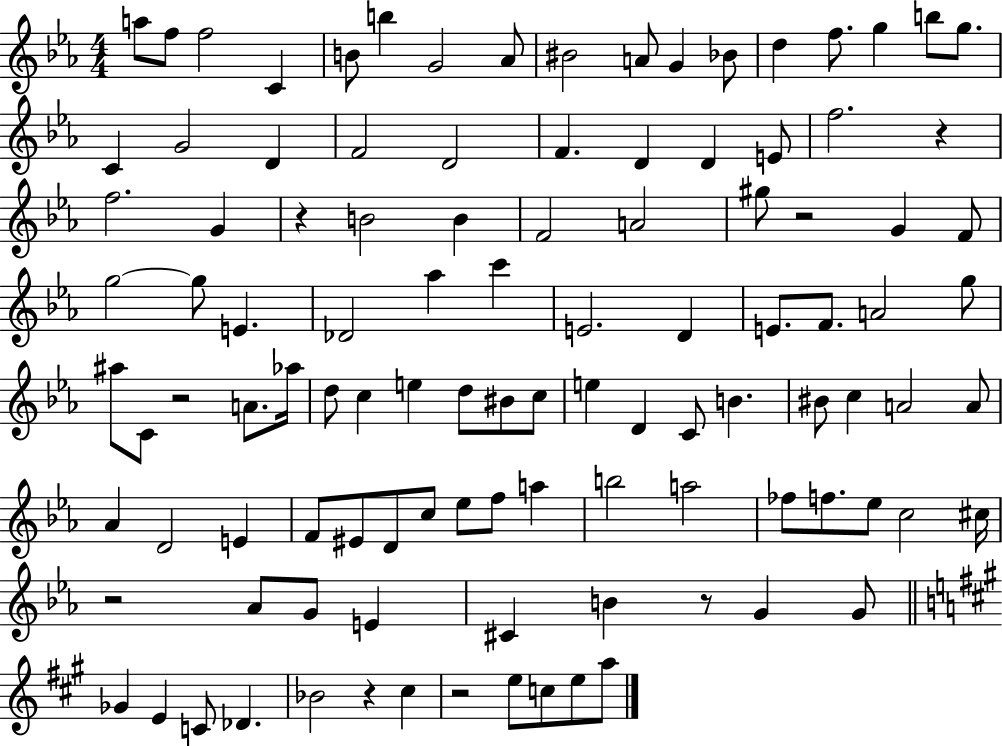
A5/e F5/e F5/h C4/q B4/e B5/q G4/h Ab4/e B#4/h A4/e G4/q Bb4/e D5/q F5/e. G5/q B5/e G5/e. C4/q G4/h D4/q F4/h D4/h F4/q. D4/q D4/q E4/e F5/h. R/q F5/h. G4/q R/q B4/h B4/q F4/h A4/h G#5/e R/h G4/q F4/e G5/h G5/e E4/q. Db4/h Ab5/q C6/q E4/h. D4/q E4/e. F4/e. A4/h G5/e A#5/e C4/e R/h A4/e. Ab5/s D5/e C5/q E5/q D5/e B#4/e C5/e E5/q D4/q C4/e B4/q. B#4/e C5/q A4/h A4/e Ab4/q D4/h E4/q F4/e E#4/e D4/e C5/e Eb5/e F5/e A5/q B5/h A5/h Fb5/e F5/e. Eb5/e C5/h C#5/s R/h Ab4/e G4/e E4/q C#4/q B4/q R/e G4/q G4/e Gb4/q E4/q C4/e Db4/q. Bb4/h R/q C#5/q R/h E5/e C5/e E5/e A5/e